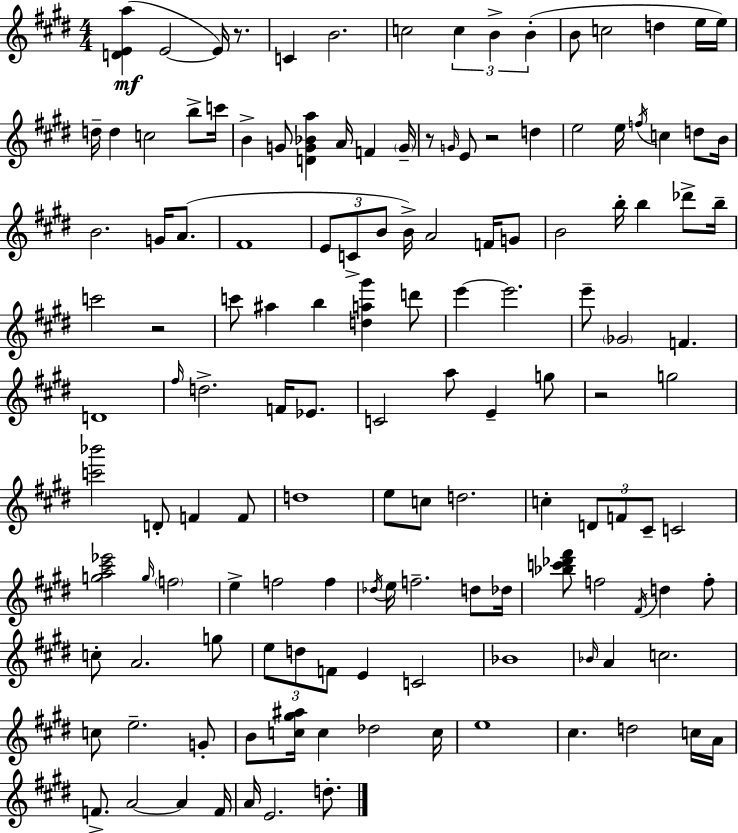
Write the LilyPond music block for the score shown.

{
  \clef treble
  \numericTimeSignature
  \time 4/4
  \key e \major
  <d' e' a''>4(\mf e'2~ e'16) r8. | c'4 b'2. | c''2 \tuplet 3/2 { c''4 b'4-> b'4-.( } | b'8 c''2 d''4 e''16 e''16) | \break d''16-- d''4 c''2 b''8-> c'''16 | b'4-> g'8 <d' g' bes' a''>4 a'16 f'4 \parenthesize g'16-- | r8 \grace { g'16 } e'8 r2 d''4 | e''2 e''16 \acciaccatura { f''16 } c''4 d''8 b'16 | \break b'2. g'16 a'8.( | fis'1 | \tuplet 3/2 { e'8 c'8-> b'8 } b'16->) a'2 f'16 g'8 | b'2 b''16-. b''4 des'''8-> b''16-- | \break c'''2 r2 | c'''8 ais''4 b''4 <d'' a'' gis'''>4 d'''8 | e'''4~ e'''2. | e'''8-- \parenthesize ges'2 f'4. | \break d'1 | \grace { fis''16 } d''2.-> f'16 ees'8. | c'2 a''8 e'4-- g''8 | r2 g''2 | \break <c''' bes'''>2 d'8-. f'4 f'8 | d''1 | e''8 c''8 d''2. | c''4-. \tuplet 3/2 { d'8 f'8 cis'8-- } c'2 | \break <g'' a'' cis''' ees'''>2 \grace { g''16 } \parenthesize f''2 | e''4-> f''2 f''4 | \acciaccatura { des''16 } e''16 f''2.-- d''8 des''16 | <bes'' c''' des''' fis'''>8 f''2 \acciaccatura { fis'16 } d''4 f''8-. | \break c''8-. a'2. g''8 | \tuplet 3/2 { e''8 d''8 f'8 } e'4 c'2 | bes'1 | \grace { bes'16 } a'4 c''2. | \break c''8 e''2.-- g'8-. | b'8 <c'' gis'' ais''>16 c''4 des''2 c''16 | e''1 | cis''4. d''2 c''16 a'16 | \break f'8.-> a'2~ a'4 f'16 | a'16 e'2. d''8.-. | \bar "|."
}